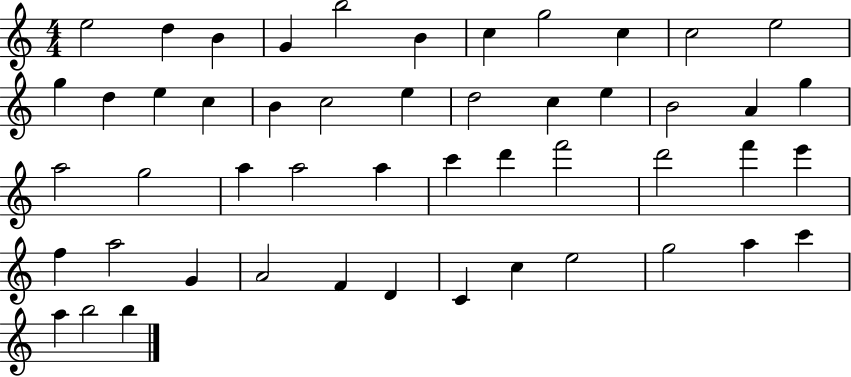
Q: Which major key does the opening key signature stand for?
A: C major